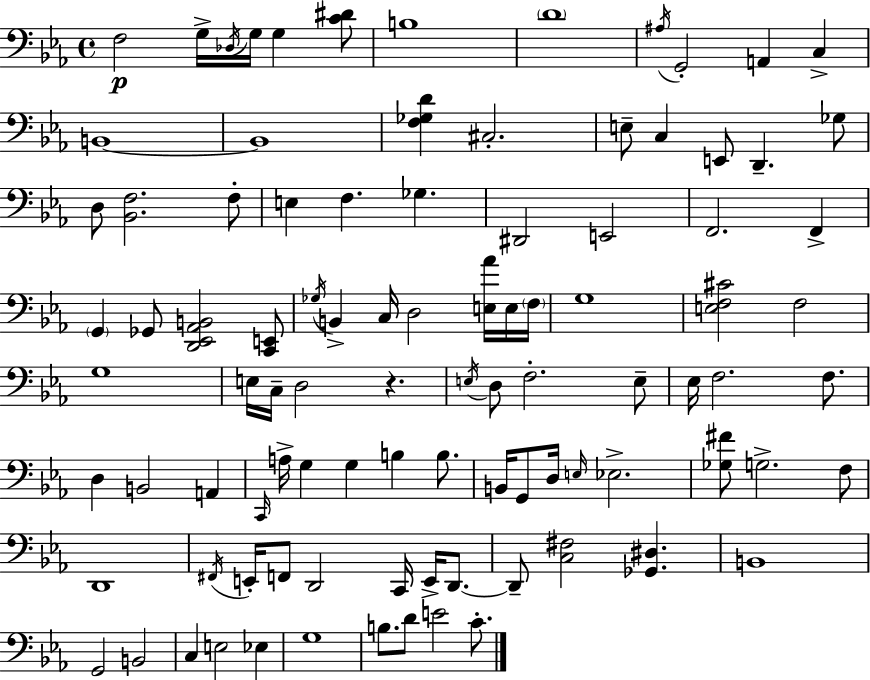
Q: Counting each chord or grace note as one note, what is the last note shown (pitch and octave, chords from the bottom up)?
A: C4